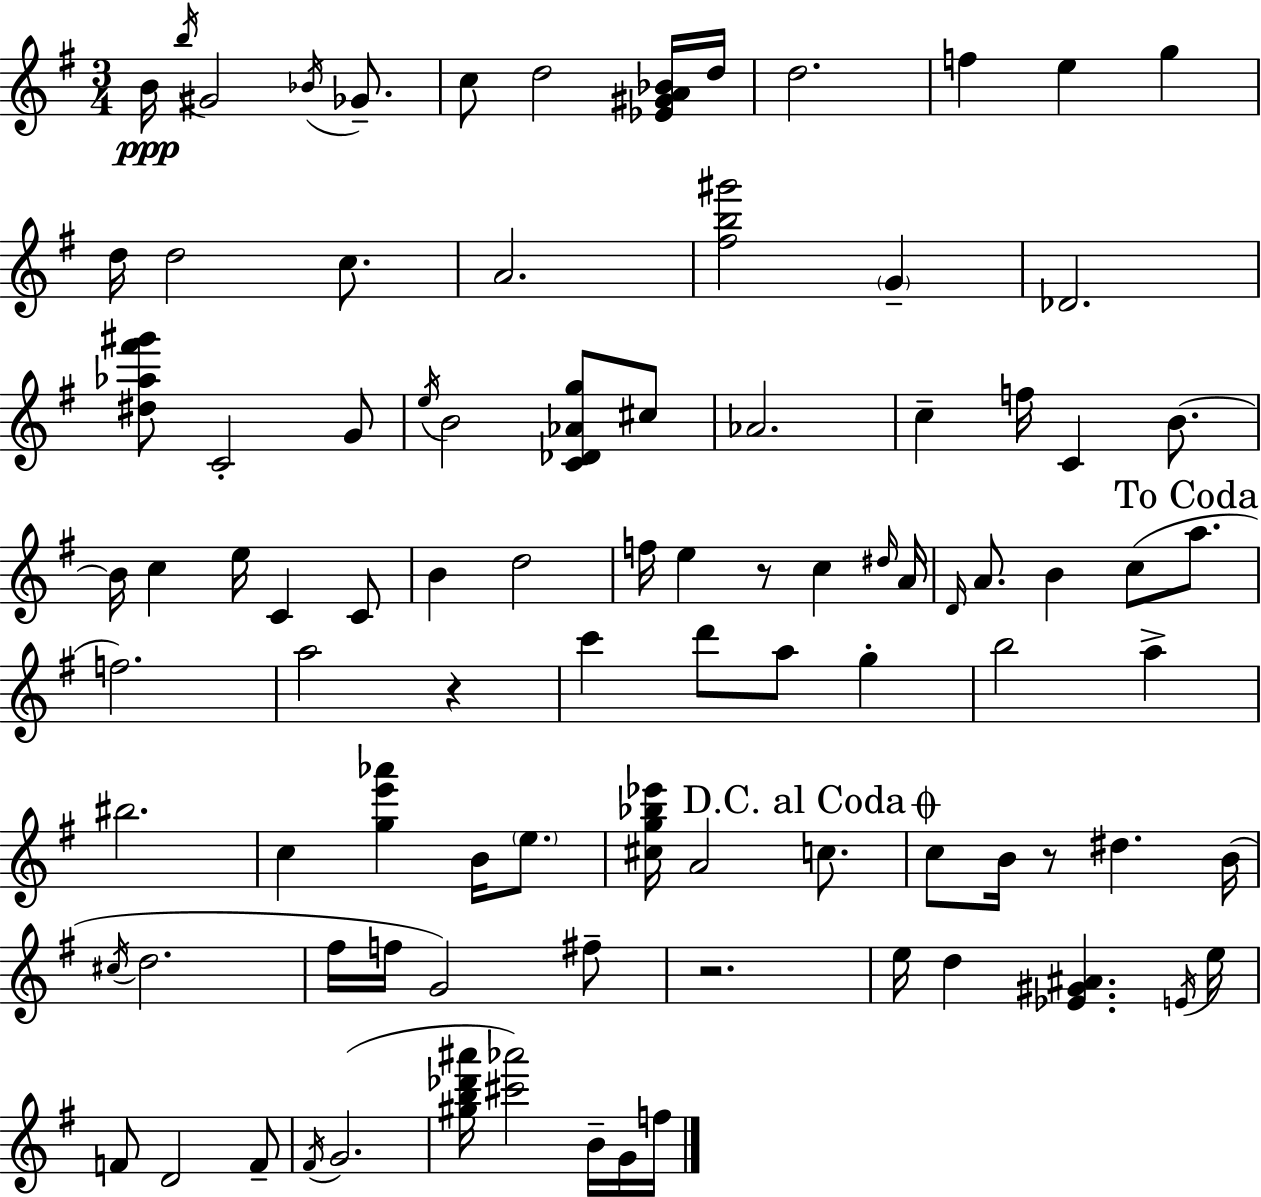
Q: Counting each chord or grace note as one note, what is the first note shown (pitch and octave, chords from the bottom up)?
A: B4